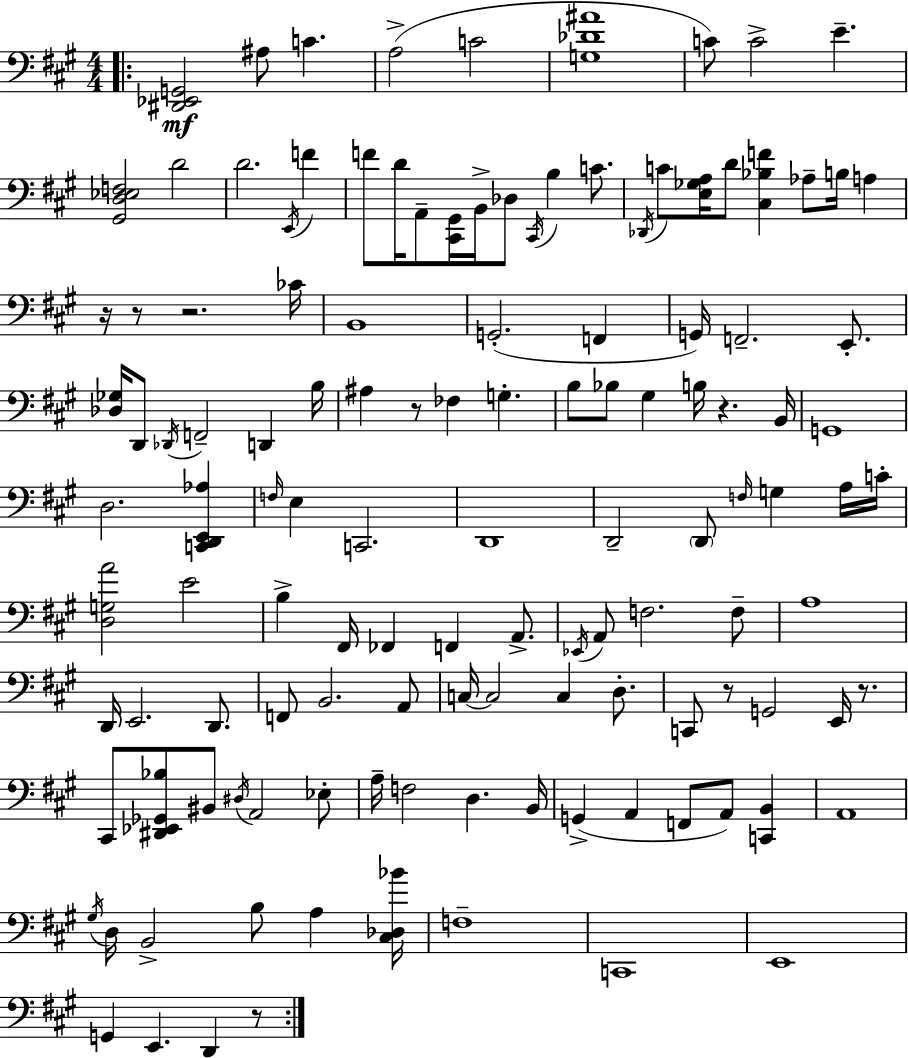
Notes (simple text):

[D#2,Eb2,G2]/h A#3/e C4/q. A3/h C4/h [G3,Db4,A#4]/w C4/e C4/h E4/q. [G#2,D3,Eb3,F3]/h D4/h D4/h. {E2/s} F4/q F4/e D4/s A2/e [C#2,G#2]/s B2/s Db3/e {C#2/s} B3/q C4/e. {Db2/s} C4/e [E3,Gb3,A3]/s D4/e [C#3,Bb3,F4]/q Ab3/e B3/s A3/q R/s R/e R/h. Cb4/s B2/w G2/h. F2/q G2/s F2/h. E2/e. [Db3,Gb3]/s D2/e {Db2/s} F2/h D2/q B3/s A#3/q R/e Fb3/q G3/q. B3/e Bb3/e G#3/q B3/s R/q. B2/s G2/w D3/h. [C2,D2,E2,Ab3]/q {F3/s} E3/q C2/h. D2/w D2/h D2/e {F3/s} G3/q A3/s C4/s [D3,G3,A4]/h E4/h B3/q F#2/s Fb2/q F2/q A2/e. {Eb2/s} A2/e F3/h. F3/e A3/w D2/s E2/h. D2/e. F2/e B2/h. A2/e C3/s C3/h C3/q D3/e. C2/e R/e G2/h E2/s R/e. C#2/e [D#2,Eb2,Gb2,Bb3]/e B#2/e {D#3/s} A2/h Eb3/e A3/s F3/h D3/q. B2/s G2/q A2/q F2/e A2/e [C2,B2]/q A2/w {G#3/s} D3/s B2/h B3/e A3/q [C#3,Db3,Bb4]/s F3/w C2/w E2/w G2/q E2/q. D2/q R/e